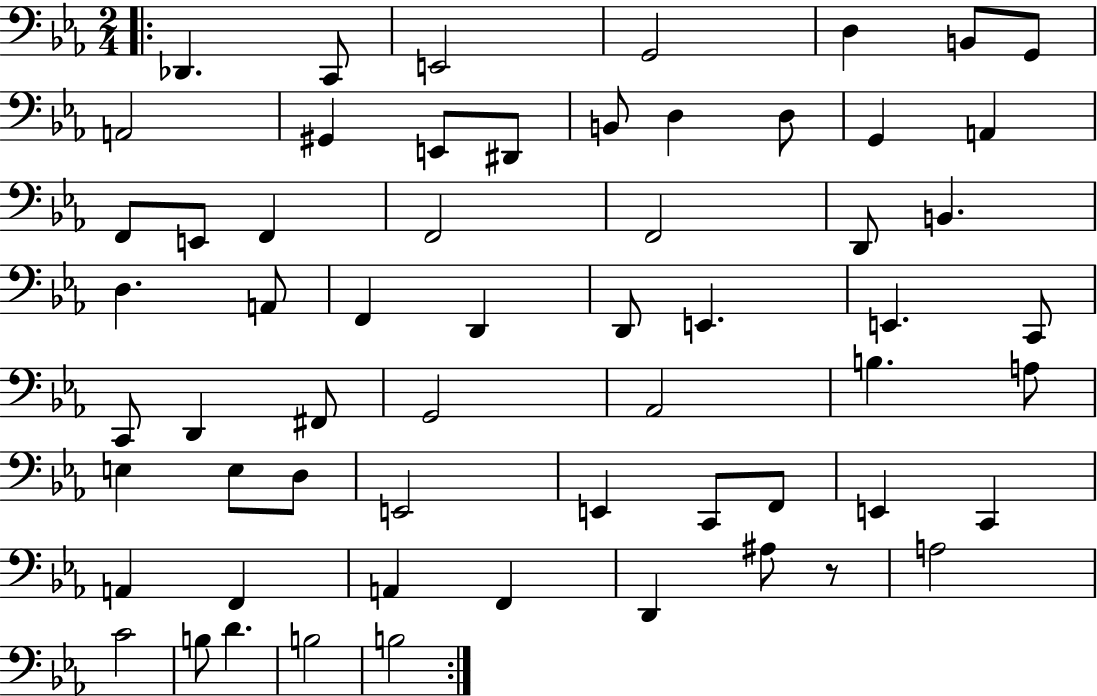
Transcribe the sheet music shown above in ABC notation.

X:1
T:
M:2/4
L:1/8
K:Eb clef=bass
|: _D,,3 C,, | =E,,4 | G,,4 | D,2 =B,, G,, |
=A,,4 | ^G,,2 =E,, ^D,, | =B,, D,2 D, | G,,2 =A,,2 |
F,, =E,, F,,2 | F,,4 | F,,4 | D,, =B,,3 |
D,3 =A,, | F,,2 D,,2 | D,, =E,,3 | =E,,3 C,, |
C,, D,,2 ^F,, | G,,4 | A,,4 | =B,3 =A, |
=E,2 =E, D, | =E,,4 | =E,,2 C,, F,, | =E,,2 C,,2 |
=A,,2 F,,2 | =A,,2 F,,2 | D,,2 ^A, z | =A,4 |
C4 | =B, D3 | =B,4 | =B,4 :|